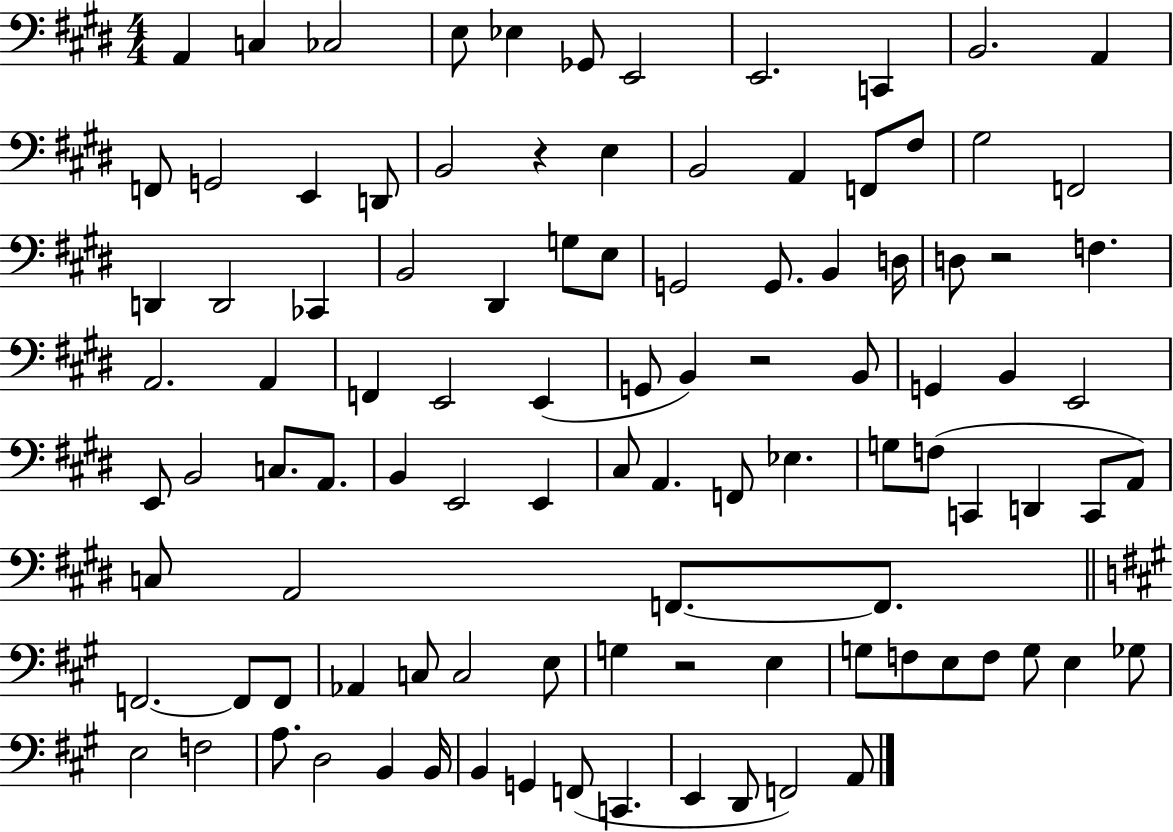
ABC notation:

X:1
T:
M:4/4
L:1/8
K:E clef=bass
A,,2 =C,2 _C,4 | E, _E,2 _G,, =E,,4 | E,,6 =C,,2 | B,,6 A,,2 |
=F,, =G,,4 E,,2 =D,, | B,,4 z2 E,2 | B,,4 A,,2 =F,, ^F, | G,4 =F,,4 |
=D,,2 =D,,4 _C,,2 | B,,4 D,,2 =G, E, | =G,,4 =G,,3/2 B,,2 =D,/2 | =D, z4 =F,3 |
A,,6 A,,2 | =F,,2 E,,4 (E,,2 | =G,, B,,2) z4 B,, | =G,,2 B,,2 E,,4 |
E,, B,,4 =C,3/2 A,,3/2 | B,,2 E,,4 E,,2 | C, A,,3 =F,, _E,3 | =G, (=F, =C,,2 =D,,2 =C,, A,,) |
=C, A,,4 =F,,3/2- =F,,3/2 ||
K:A clef=bass
=F,,6- =F,, =F,, | _A,,2 =C, =C,4 E, | =G,2 z4 E,2 | =G, =F, E, =F, =G, E,2 _G, |
E,4 =F,4 | A,3/2 D,4 B,,2 B,,/2 | B,,2 =G,,2 (=F,, =C,,3 | E,,2 D,, =F,,4) A,, |]